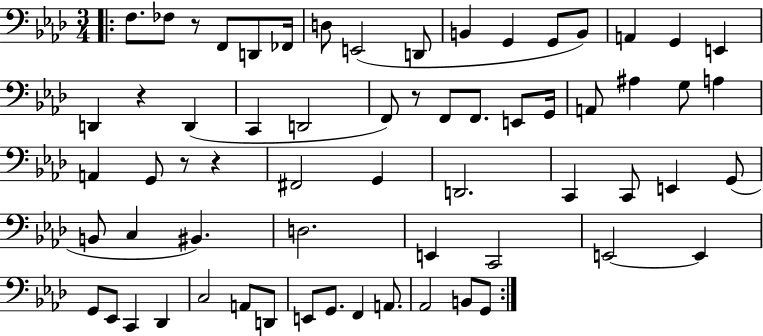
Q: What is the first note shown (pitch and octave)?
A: F3